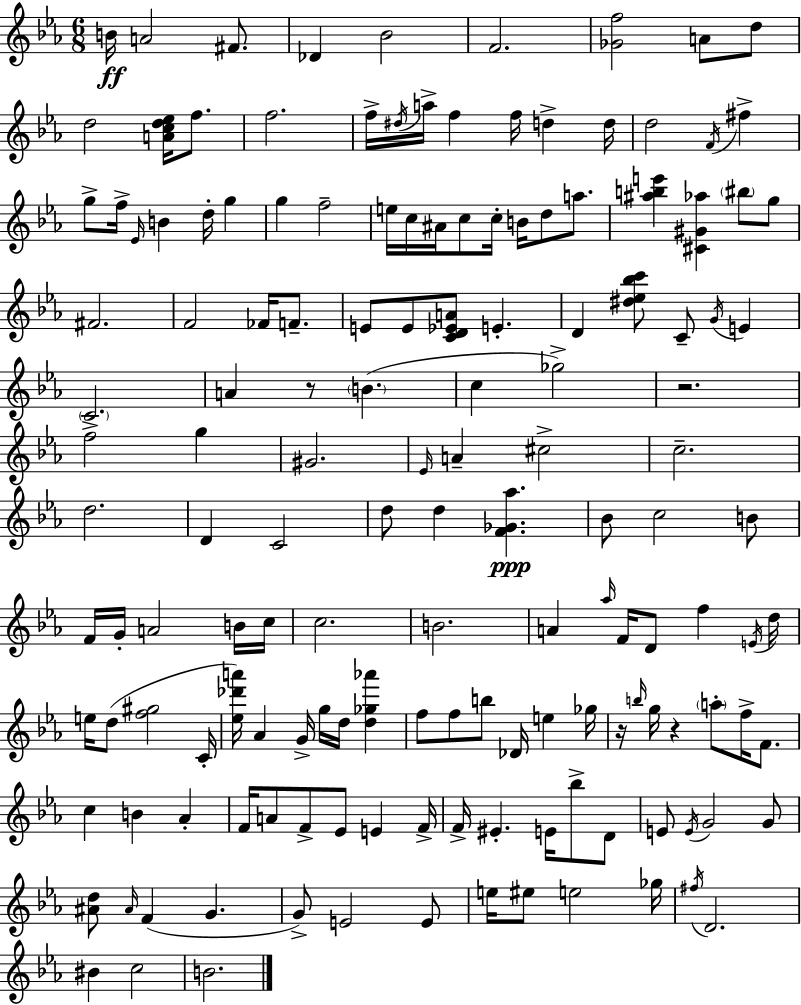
{
  \clef treble
  \numericTimeSignature
  \time 6/8
  \key c \minor
  b'16\ff a'2 fis'8. | des'4 bes'2 | f'2. | <ges' f''>2 a'8 d''8 | \break d''2 <a' c'' d'' ees''>16 f''8. | f''2. | f''16-> \acciaccatura { dis''16 } a''16-> f''4 f''16 d''4-> d''16 | d''2 \acciaccatura { f'16 } fis''4-> | \break g''8-> f''16-> \grace { ees'16 } b'4 d''16-. g''4 | g''4 f''2-- | e''16 c''16 ais'16 c''8 c''16-. b'16 d''8 a''8. | <ais'' b'' e'''>4 <cis' gis' aes''>4 \parenthesize bis''8 g''8 | \break fis'2. | f'2 fes'16 f'8.-- | e'8 e'8 <c' d' ees' a'>8 e'4.-. | d'4 <dis'' ees'' bes'' c'''>8 c'8-- \acciaccatura { g'16 } e'4 | \break \parenthesize c'2. | a'4 r8 \parenthesize b'4.( | c''4 ges''2->) | r2. | \break f''2-> g''4 | gis'2. | \grace { ees'16 } a'4-- cis''2-> | c''2.-- | \break d''2. | d'4 c'2 | d''8 d''4 <f' ges' aes''>4.\ppp | bes'8 c''2 b'8 | \break f'16 g'16-. a'2 b'16 c''16 | c''2. | b'2. | a'4 \grace { aes''16 } f'16 d'8 f''4 \acciaccatura { e'16 } d''16 | \break e''16 d''8( <f'' gis''>2 c'16-. | <ees'' des''' a'''>16) aes'4 g'16-> g''16 d''16 <d'' ges'' aes'''>4 | f''8 f''8 b''8 des'16 e''4 ges''16 | r16 \grace { b''16 } g''16 r4 \parenthesize a''8-. f''16-> f'8. | \break c''4 b'4 aes'4-. | f'16 a'8 f'8-> ees'8 e'4 f'16-> | f'16-> eis'4.-. e'16 bes''8-> d'8 | e'8 \acciaccatura { e'16 } g'2 g'8 | \break <ais' d''>8 \grace { ais'16 } f'4( g'4. | g'8->) e'2 e'8 | e''16 eis''8 e''2 ges''16 | \acciaccatura { fis''16 } d'2. | \break bis'4 c''2 | b'2. | \bar "|."
}